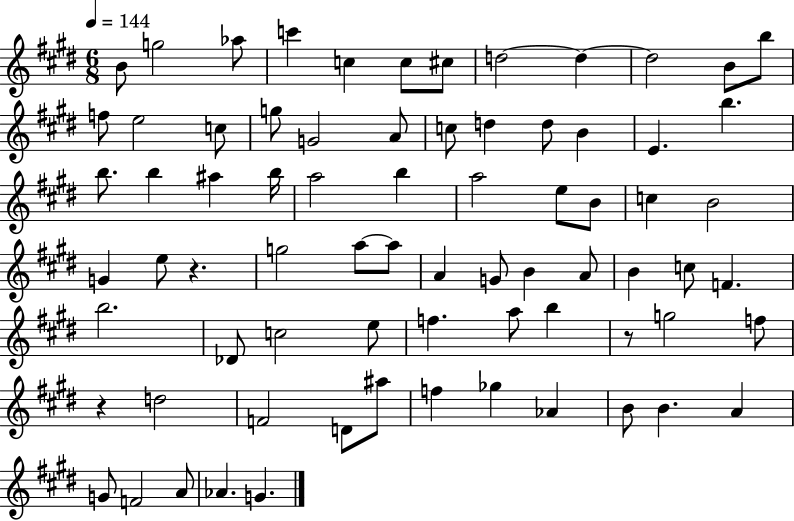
{
  \clef treble
  \numericTimeSignature
  \time 6/8
  \key e \major
  \tempo 4 = 144
  b'8 g''2 aes''8 | c'''4 c''4 c''8 cis''8 | d''2~ d''4~ | d''2 b'8 b''8 | \break f''8 e''2 c''8 | g''8 g'2 a'8 | c''8 d''4 d''8 b'4 | e'4. b''4. | \break b''8. b''4 ais''4 b''16 | a''2 b''4 | a''2 e''8 b'8 | c''4 b'2 | \break g'4 e''8 r4. | g''2 a''8~ a''8 | a'4 g'8 b'4 a'8 | b'4 c''8 f'4. | \break b''2. | des'8 c''2 e''8 | f''4. a''8 b''4 | r8 g''2 f''8 | \break r4 d''2 | f'2 d'8 ais''8 | f''4 ges''4 aes'4 | b'8 b'4. a'4 | \break g'8 f'2 a'8 | aes'4. g'4. | \bar "|."
}